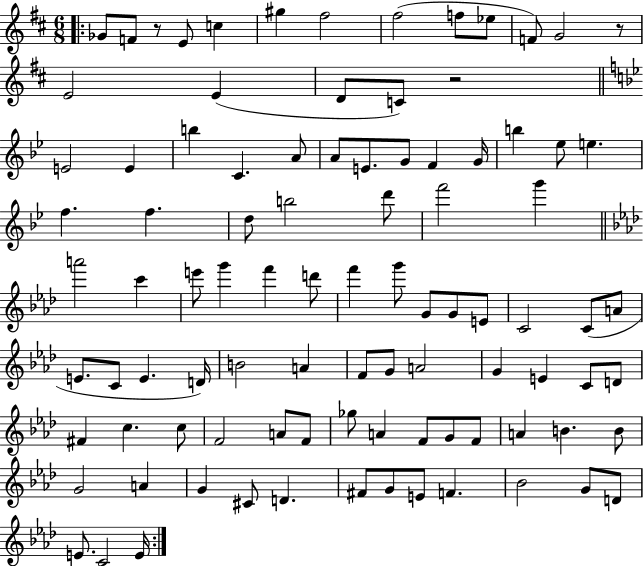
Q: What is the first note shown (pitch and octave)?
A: Gb4